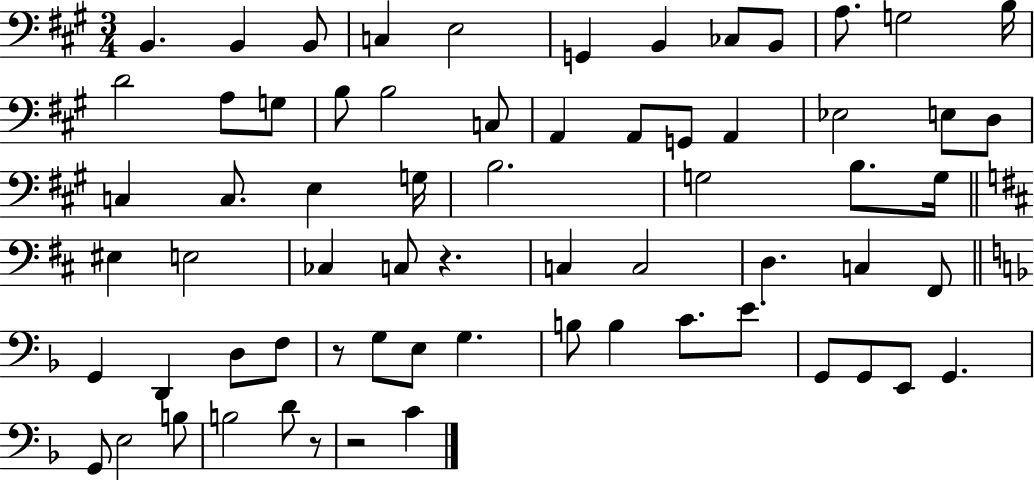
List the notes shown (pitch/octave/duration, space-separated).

B2/q. B2/q B2/e C3/q E3/h G2/q B2/q Cb3/e B2/e A3/e. G3/h B3/s D4/h A3/e G3/e B3/e B3/h C3/e A2/q A2/e G2/e A2/q Eb3/h E3/e D3/e C3/q C3/e. E3/q G3/s B3/h. G3/h B3/e. G3/s E#3/q E3/h Cb3/q C3/e R/q. C3/q C3/h D3/q. C3/q F#2/e G2/q D2/q D3/e F3/e R/e G3/e E3/e G3/q. B3/e B3/q C4/e. E4/e. G2/e G2/e E2/e G2/q. G2/e E3/h B3/e B3/h D4/e R/e R/h C4/q